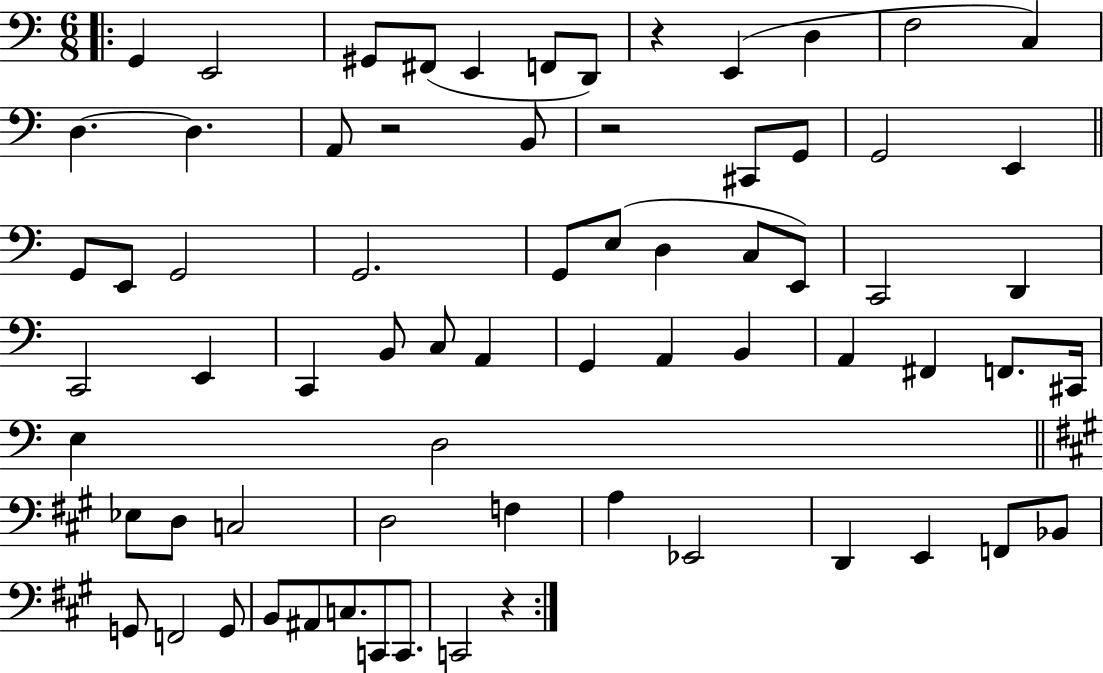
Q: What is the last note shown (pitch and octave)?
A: C2